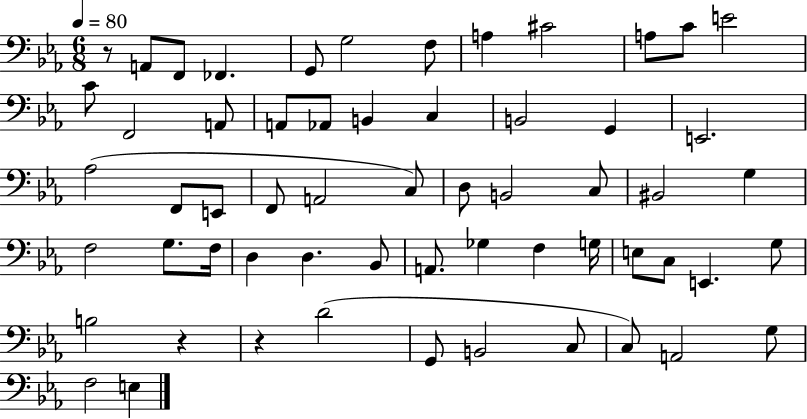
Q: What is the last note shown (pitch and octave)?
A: E3